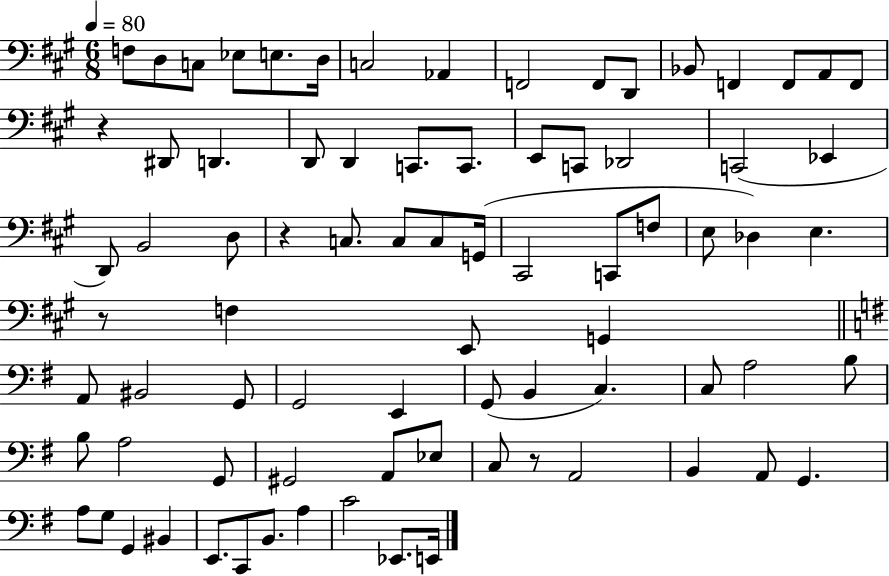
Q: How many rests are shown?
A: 4